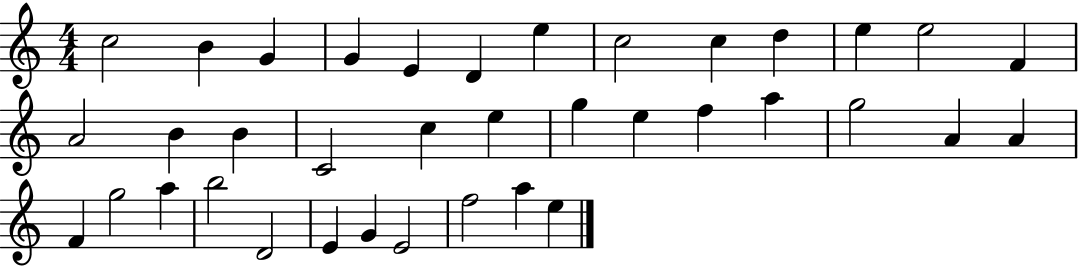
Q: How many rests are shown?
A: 0